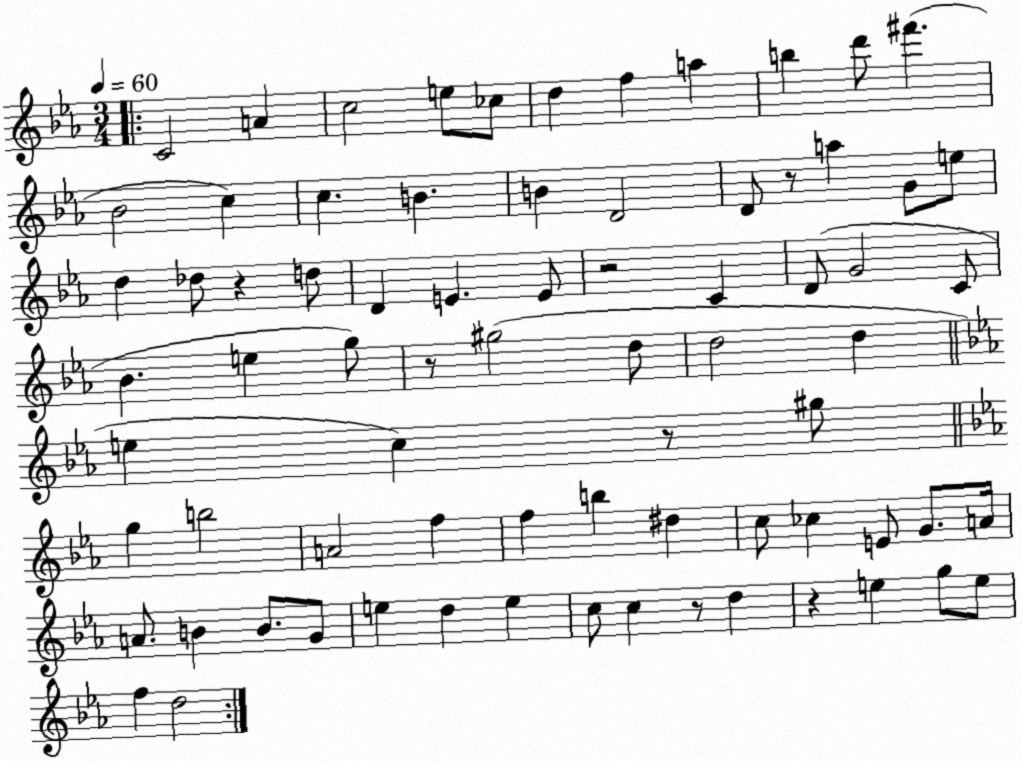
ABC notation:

X:1
T:
M:3/4
L:1/8
Q:1/4=60
K:Eb
|: C4 =A2 | c4 =e _c | d2 f2 =a2 | =b2 d' (^f'3 |
B4 c2) | c3 =B3 | =B2 D4 | D z =a2 G =e |
d2 _d z2 =d | D2 =E3 =E | z4 C2 | (D G4 C |
B3 =e2 g) | z (^g4 d | d4 d2 ||
K:Eb
=e2 c2) z ^g ||
K:Eb
g2 =b4 | =A4 f2 | f2 =b2 ^d2 | c _c2 =E G3/2 =A/2 |
=A3/2 =B2 =B3/2 G | =e2 d2 =e2 | c c2 z d2 | z2 =e2 g =e |
f2 d4 :|